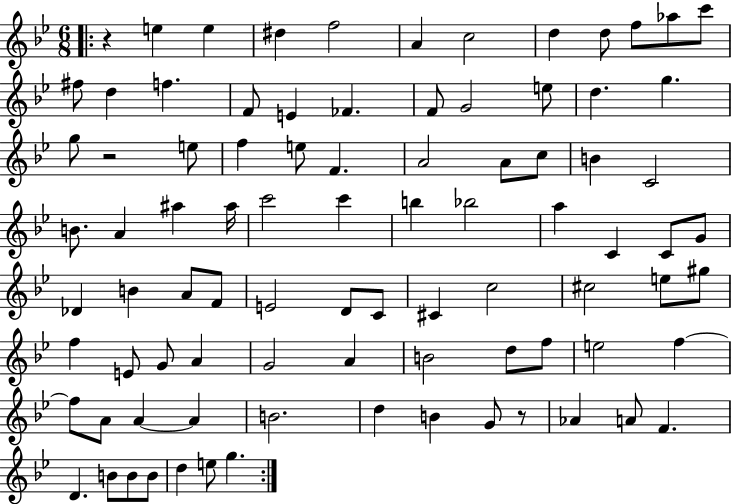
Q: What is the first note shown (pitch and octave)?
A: E5